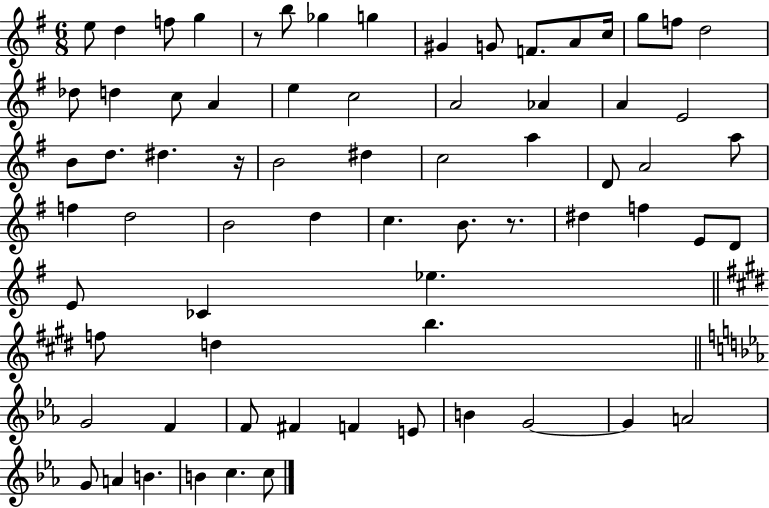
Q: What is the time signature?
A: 6/8